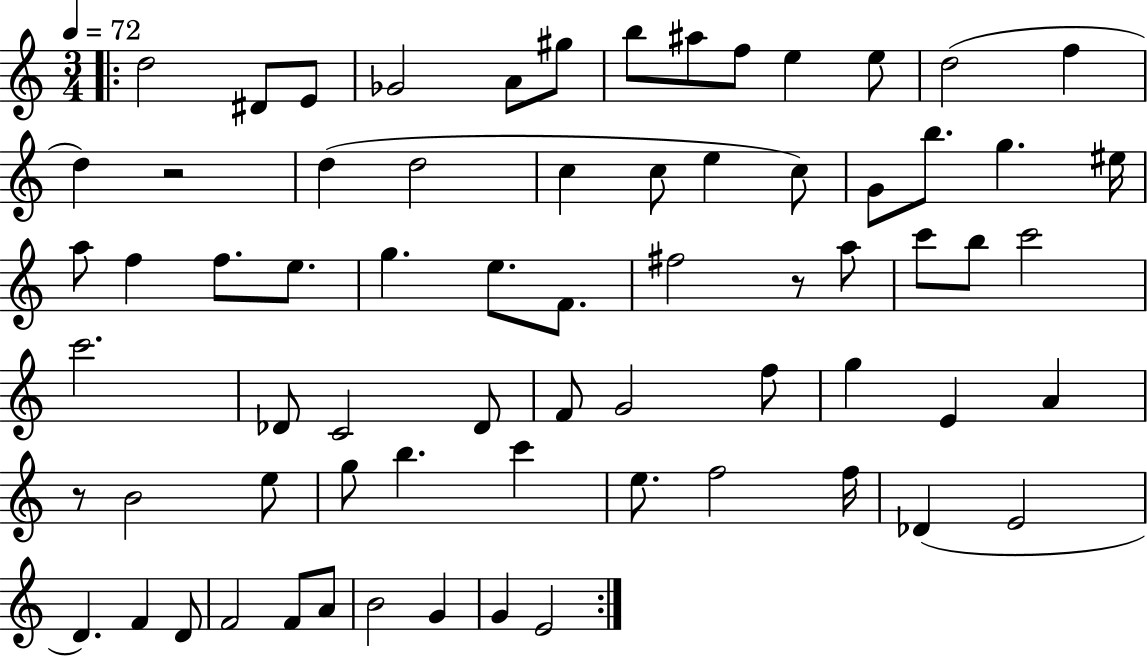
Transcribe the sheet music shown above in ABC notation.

X:1
T:
M:3/4
L:1/8
Q:1/4=72
K:C
|: d4 ^D E | _G4 A ^g | b ^a f e2 e | (d4 f2 |
d2) z4 | (d2 d4 | c2 c e2 c) | G b3/2 g3 ^e/2 |
a f2 f3/2 e3/2 | g3 e3/2 F3/2 | ^f4 z a | c' b c'4 |
c'6 | _D C4 _D | F G4 f | g2 E2 A2 |
z B4 e | g b3 c'2 | e3/2 f4 f/2 | (_D2 E4 |
D3) F2 D | F4 F A | B4 G2 | G2 E4 :|